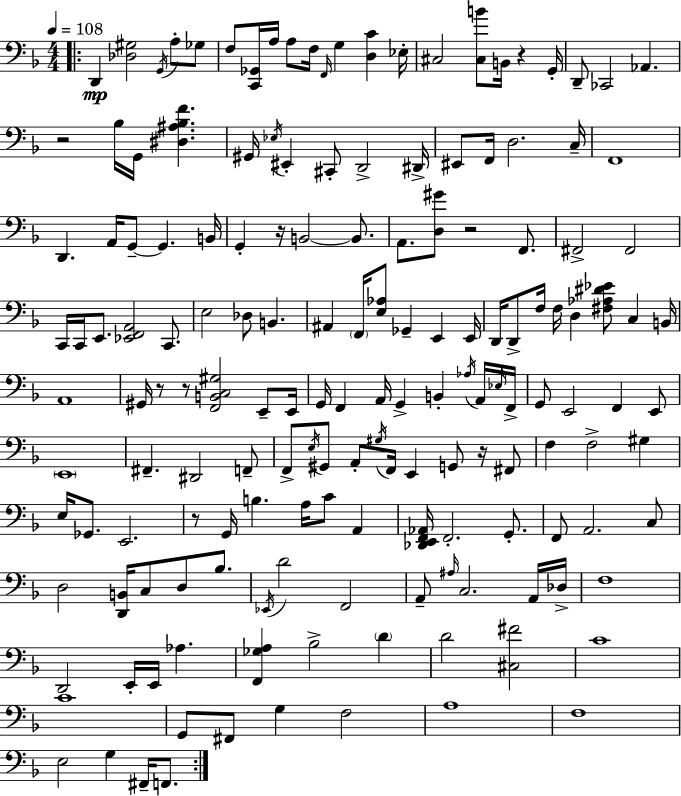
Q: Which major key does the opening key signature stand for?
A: F major